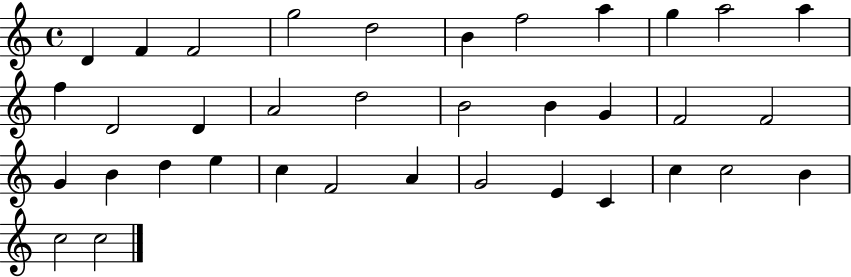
D4/q F4/q F4/h G5/h D5/h B4/q F5/h A5/q G5/q A5/h A5/q F5/q D4/h D4/q A4/h D5/h B4/h B4/q G4/q F4/h F4/h G4/q B4/q D5/q E5/q C5/q F4/h A4/q G4/h E4/q C4/q C5/q C5/h B4/q C5/h C5/h